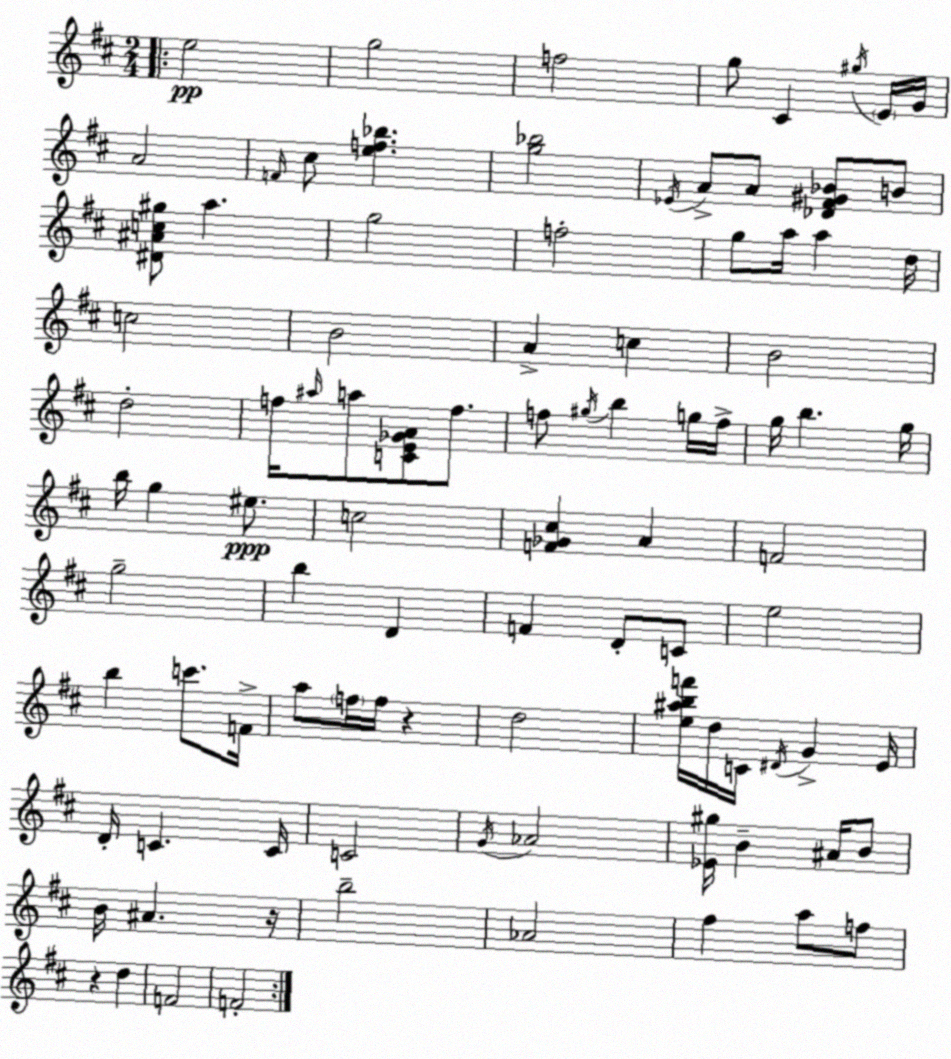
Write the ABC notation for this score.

X:1
T:
M:2/4
L:1/8
K:D
|: !pp!e4 | g4 | =f4 | g C2 {/^g/2} E/2 =G/2 |
A4 | {=F/2} c [e=f_b]3 | [g_b]4 | {/_E/2} !accent!A A [_DF^G_B] =B |
[^D^A=c^g] =a3 | g4 | .=f4 | g a/2 a2 d/2 |
=c4 | B4 | !accent!A2 =c2 | B4 |
.d4 | =f/2 {^a/2} =a [=CE_G=A] =f3/2 | =f {/^g/2} b2 =g/2 !accent!=f/2 | g/2 b3 g/2 |
b/2 g2 !ppp!^e3/2 | =c4 | [=F_Gc]2 A2 | =F4 |
!tenuto!g4 | b2 D2 | =F2 .D =C | e4 |
b2 =c'3/2 !accent!=F/2 | a =f/2 =f/2 z2 | d4 | [e^ab=f']/2 d/2 =C/2 {/^D/2} !accent!G2 E/2 |
.D/2 =C3 =C/2 | =C4 | {/G/2} _A4 | [_E^g]/2 !tenuto!B2 ^A/2 B |
B/2 ^A3 z/2 | !tenuto!b4 | _A4 | f2 a =f |
z2 d2 | =F4 | .=F4 :|